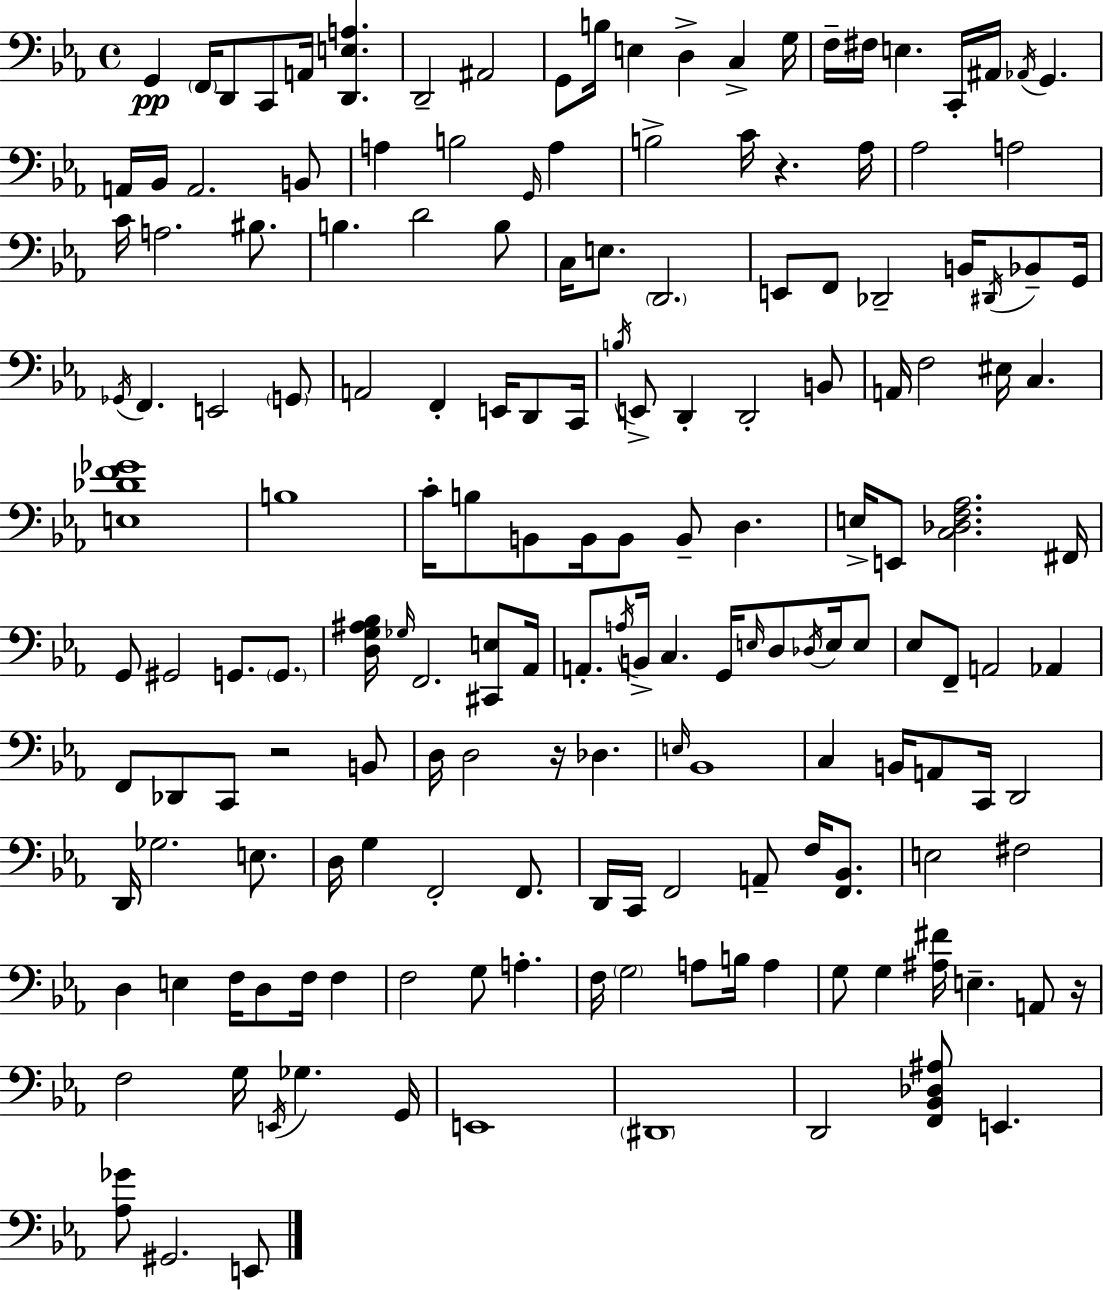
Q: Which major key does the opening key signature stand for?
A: Eb major